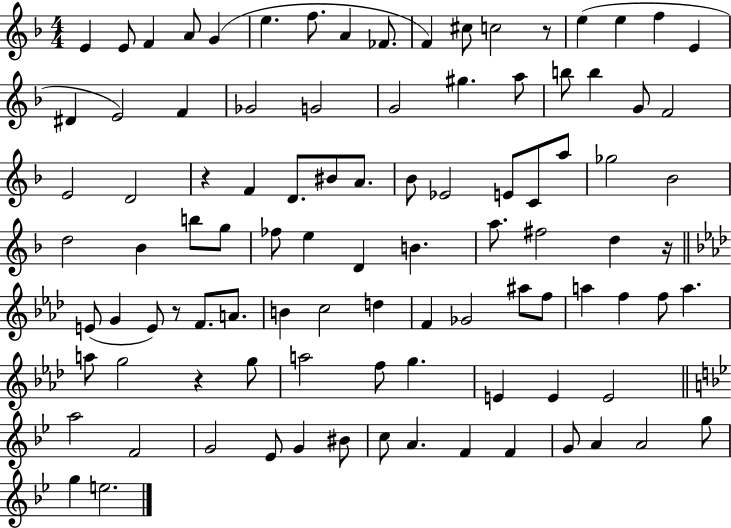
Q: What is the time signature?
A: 4/4